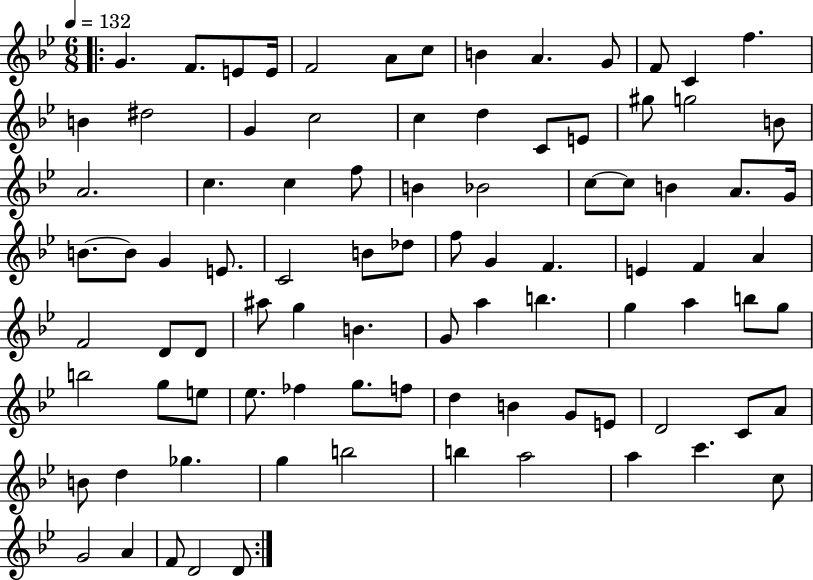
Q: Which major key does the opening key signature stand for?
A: Bb major